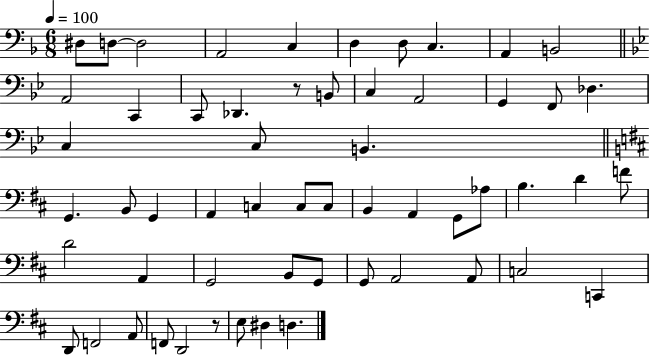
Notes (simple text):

D#3/e D3/e D3/h A2/h C3/q D3/q D3/e C3/q. A2/q B2/h A2/h C2/q C2/e Db2/q. R/e B2/e C3/q A2/h G2/q F2/e Db3/q. C3/q C3/e B2/q. G2/q. B2/e G2/q A2/q C3/q C3/e C3/e B2/q A2/q G2/e Ab3/e B3/q. D4/q F4/e D4/h A2/q G2/h B2/e G2/e G2/e A2/h A2/e C3/h C2/q D2/e F2/h A2/e F2/e D2/h R/e E3/e D#3/q D3/q.